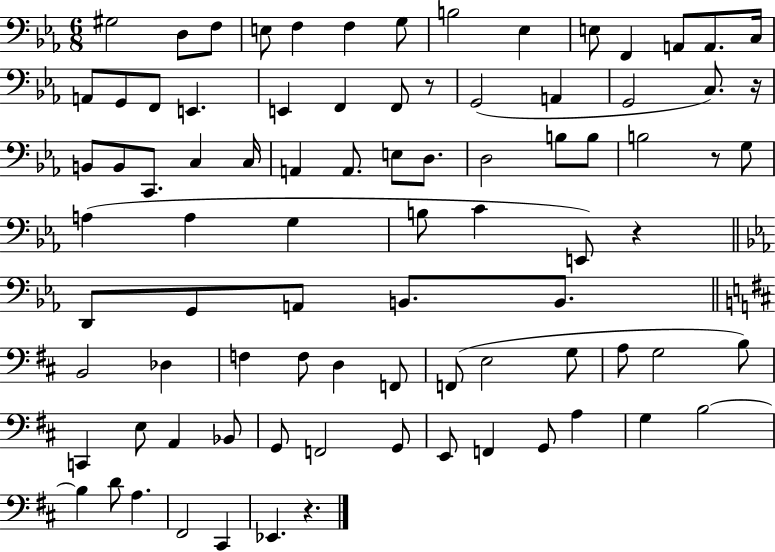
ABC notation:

X:1
T:
M:6/8
L:1/8
K:Eb clef=bass
^G,4 D, F, | =E, F,2 F,2 G, | =B,4 E,2 | =E, F,,2 =A,, =A,,3/2 C,/2 |
=A,, G,, F,, =E,,3 | =E,,2 F,,2 F,, z | (G,,4 =A,,2 | G,,4 C,3/2) z/2 |
=B,, =B,, C,,3/2 C,2 C,/2 | =A,,2 =A,,3/2 =E, D,3/2 | D,4 =B, =B, | =B,4 z G, |
(=A,2 =A,2 G,2 | =B, C2 =E,,) z2 ||
K:Eb clef=bass
D,, G,, =A,, =B,,3/2 =B,,3/2 ||
K:D clef=bass
B,,4 _D,2 | =F,2 =F, D,2 =F,, | (=F,, E,4 G, | A, G,4 B,) |
=C,,2 E, A,,2 _B,, | G,, =F,,4 G,, | E,, =F,,2 G,, A,2 | G,2 B,4- |
B,2 D A,3 | F,,4 C,,2 | _E,,3 z3 |]